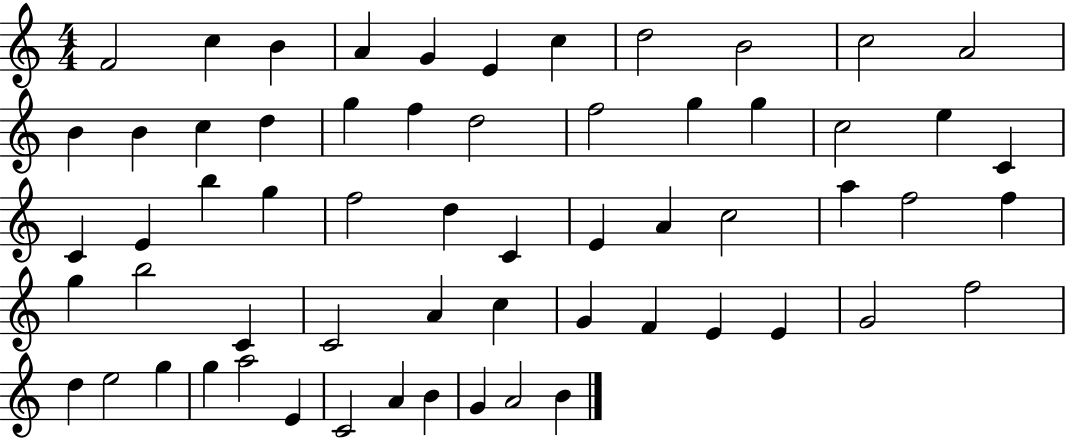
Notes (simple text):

F4/h C5/q B4/q A4/q G4/q E4/q C5/q D5/h B4/h C5/h A4/h B4/q B4/q C5/q D5/q G5/q F5/q D5/h F5/h G5/q G5/q C5/h E5/q C4/q C4/q E4/q B5/q G5/q F5/h D5/q C4/q E4/q A4/q C5/h A5/q F5/h F5/q G5/q B5/h C4/q C4/h A4/q C5/q G4/q F4/q E4/q E4/q G4/h F5/h D5/q E5/h G5/q G5/q A5/h E4/q C4/h A4/q B4/q G4/q A4/h B4/q